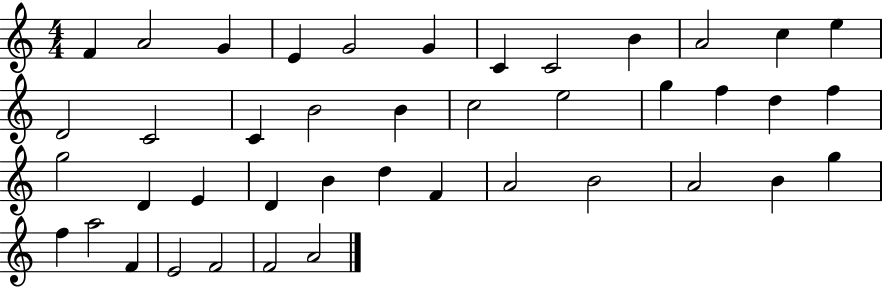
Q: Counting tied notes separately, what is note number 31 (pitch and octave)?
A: A4